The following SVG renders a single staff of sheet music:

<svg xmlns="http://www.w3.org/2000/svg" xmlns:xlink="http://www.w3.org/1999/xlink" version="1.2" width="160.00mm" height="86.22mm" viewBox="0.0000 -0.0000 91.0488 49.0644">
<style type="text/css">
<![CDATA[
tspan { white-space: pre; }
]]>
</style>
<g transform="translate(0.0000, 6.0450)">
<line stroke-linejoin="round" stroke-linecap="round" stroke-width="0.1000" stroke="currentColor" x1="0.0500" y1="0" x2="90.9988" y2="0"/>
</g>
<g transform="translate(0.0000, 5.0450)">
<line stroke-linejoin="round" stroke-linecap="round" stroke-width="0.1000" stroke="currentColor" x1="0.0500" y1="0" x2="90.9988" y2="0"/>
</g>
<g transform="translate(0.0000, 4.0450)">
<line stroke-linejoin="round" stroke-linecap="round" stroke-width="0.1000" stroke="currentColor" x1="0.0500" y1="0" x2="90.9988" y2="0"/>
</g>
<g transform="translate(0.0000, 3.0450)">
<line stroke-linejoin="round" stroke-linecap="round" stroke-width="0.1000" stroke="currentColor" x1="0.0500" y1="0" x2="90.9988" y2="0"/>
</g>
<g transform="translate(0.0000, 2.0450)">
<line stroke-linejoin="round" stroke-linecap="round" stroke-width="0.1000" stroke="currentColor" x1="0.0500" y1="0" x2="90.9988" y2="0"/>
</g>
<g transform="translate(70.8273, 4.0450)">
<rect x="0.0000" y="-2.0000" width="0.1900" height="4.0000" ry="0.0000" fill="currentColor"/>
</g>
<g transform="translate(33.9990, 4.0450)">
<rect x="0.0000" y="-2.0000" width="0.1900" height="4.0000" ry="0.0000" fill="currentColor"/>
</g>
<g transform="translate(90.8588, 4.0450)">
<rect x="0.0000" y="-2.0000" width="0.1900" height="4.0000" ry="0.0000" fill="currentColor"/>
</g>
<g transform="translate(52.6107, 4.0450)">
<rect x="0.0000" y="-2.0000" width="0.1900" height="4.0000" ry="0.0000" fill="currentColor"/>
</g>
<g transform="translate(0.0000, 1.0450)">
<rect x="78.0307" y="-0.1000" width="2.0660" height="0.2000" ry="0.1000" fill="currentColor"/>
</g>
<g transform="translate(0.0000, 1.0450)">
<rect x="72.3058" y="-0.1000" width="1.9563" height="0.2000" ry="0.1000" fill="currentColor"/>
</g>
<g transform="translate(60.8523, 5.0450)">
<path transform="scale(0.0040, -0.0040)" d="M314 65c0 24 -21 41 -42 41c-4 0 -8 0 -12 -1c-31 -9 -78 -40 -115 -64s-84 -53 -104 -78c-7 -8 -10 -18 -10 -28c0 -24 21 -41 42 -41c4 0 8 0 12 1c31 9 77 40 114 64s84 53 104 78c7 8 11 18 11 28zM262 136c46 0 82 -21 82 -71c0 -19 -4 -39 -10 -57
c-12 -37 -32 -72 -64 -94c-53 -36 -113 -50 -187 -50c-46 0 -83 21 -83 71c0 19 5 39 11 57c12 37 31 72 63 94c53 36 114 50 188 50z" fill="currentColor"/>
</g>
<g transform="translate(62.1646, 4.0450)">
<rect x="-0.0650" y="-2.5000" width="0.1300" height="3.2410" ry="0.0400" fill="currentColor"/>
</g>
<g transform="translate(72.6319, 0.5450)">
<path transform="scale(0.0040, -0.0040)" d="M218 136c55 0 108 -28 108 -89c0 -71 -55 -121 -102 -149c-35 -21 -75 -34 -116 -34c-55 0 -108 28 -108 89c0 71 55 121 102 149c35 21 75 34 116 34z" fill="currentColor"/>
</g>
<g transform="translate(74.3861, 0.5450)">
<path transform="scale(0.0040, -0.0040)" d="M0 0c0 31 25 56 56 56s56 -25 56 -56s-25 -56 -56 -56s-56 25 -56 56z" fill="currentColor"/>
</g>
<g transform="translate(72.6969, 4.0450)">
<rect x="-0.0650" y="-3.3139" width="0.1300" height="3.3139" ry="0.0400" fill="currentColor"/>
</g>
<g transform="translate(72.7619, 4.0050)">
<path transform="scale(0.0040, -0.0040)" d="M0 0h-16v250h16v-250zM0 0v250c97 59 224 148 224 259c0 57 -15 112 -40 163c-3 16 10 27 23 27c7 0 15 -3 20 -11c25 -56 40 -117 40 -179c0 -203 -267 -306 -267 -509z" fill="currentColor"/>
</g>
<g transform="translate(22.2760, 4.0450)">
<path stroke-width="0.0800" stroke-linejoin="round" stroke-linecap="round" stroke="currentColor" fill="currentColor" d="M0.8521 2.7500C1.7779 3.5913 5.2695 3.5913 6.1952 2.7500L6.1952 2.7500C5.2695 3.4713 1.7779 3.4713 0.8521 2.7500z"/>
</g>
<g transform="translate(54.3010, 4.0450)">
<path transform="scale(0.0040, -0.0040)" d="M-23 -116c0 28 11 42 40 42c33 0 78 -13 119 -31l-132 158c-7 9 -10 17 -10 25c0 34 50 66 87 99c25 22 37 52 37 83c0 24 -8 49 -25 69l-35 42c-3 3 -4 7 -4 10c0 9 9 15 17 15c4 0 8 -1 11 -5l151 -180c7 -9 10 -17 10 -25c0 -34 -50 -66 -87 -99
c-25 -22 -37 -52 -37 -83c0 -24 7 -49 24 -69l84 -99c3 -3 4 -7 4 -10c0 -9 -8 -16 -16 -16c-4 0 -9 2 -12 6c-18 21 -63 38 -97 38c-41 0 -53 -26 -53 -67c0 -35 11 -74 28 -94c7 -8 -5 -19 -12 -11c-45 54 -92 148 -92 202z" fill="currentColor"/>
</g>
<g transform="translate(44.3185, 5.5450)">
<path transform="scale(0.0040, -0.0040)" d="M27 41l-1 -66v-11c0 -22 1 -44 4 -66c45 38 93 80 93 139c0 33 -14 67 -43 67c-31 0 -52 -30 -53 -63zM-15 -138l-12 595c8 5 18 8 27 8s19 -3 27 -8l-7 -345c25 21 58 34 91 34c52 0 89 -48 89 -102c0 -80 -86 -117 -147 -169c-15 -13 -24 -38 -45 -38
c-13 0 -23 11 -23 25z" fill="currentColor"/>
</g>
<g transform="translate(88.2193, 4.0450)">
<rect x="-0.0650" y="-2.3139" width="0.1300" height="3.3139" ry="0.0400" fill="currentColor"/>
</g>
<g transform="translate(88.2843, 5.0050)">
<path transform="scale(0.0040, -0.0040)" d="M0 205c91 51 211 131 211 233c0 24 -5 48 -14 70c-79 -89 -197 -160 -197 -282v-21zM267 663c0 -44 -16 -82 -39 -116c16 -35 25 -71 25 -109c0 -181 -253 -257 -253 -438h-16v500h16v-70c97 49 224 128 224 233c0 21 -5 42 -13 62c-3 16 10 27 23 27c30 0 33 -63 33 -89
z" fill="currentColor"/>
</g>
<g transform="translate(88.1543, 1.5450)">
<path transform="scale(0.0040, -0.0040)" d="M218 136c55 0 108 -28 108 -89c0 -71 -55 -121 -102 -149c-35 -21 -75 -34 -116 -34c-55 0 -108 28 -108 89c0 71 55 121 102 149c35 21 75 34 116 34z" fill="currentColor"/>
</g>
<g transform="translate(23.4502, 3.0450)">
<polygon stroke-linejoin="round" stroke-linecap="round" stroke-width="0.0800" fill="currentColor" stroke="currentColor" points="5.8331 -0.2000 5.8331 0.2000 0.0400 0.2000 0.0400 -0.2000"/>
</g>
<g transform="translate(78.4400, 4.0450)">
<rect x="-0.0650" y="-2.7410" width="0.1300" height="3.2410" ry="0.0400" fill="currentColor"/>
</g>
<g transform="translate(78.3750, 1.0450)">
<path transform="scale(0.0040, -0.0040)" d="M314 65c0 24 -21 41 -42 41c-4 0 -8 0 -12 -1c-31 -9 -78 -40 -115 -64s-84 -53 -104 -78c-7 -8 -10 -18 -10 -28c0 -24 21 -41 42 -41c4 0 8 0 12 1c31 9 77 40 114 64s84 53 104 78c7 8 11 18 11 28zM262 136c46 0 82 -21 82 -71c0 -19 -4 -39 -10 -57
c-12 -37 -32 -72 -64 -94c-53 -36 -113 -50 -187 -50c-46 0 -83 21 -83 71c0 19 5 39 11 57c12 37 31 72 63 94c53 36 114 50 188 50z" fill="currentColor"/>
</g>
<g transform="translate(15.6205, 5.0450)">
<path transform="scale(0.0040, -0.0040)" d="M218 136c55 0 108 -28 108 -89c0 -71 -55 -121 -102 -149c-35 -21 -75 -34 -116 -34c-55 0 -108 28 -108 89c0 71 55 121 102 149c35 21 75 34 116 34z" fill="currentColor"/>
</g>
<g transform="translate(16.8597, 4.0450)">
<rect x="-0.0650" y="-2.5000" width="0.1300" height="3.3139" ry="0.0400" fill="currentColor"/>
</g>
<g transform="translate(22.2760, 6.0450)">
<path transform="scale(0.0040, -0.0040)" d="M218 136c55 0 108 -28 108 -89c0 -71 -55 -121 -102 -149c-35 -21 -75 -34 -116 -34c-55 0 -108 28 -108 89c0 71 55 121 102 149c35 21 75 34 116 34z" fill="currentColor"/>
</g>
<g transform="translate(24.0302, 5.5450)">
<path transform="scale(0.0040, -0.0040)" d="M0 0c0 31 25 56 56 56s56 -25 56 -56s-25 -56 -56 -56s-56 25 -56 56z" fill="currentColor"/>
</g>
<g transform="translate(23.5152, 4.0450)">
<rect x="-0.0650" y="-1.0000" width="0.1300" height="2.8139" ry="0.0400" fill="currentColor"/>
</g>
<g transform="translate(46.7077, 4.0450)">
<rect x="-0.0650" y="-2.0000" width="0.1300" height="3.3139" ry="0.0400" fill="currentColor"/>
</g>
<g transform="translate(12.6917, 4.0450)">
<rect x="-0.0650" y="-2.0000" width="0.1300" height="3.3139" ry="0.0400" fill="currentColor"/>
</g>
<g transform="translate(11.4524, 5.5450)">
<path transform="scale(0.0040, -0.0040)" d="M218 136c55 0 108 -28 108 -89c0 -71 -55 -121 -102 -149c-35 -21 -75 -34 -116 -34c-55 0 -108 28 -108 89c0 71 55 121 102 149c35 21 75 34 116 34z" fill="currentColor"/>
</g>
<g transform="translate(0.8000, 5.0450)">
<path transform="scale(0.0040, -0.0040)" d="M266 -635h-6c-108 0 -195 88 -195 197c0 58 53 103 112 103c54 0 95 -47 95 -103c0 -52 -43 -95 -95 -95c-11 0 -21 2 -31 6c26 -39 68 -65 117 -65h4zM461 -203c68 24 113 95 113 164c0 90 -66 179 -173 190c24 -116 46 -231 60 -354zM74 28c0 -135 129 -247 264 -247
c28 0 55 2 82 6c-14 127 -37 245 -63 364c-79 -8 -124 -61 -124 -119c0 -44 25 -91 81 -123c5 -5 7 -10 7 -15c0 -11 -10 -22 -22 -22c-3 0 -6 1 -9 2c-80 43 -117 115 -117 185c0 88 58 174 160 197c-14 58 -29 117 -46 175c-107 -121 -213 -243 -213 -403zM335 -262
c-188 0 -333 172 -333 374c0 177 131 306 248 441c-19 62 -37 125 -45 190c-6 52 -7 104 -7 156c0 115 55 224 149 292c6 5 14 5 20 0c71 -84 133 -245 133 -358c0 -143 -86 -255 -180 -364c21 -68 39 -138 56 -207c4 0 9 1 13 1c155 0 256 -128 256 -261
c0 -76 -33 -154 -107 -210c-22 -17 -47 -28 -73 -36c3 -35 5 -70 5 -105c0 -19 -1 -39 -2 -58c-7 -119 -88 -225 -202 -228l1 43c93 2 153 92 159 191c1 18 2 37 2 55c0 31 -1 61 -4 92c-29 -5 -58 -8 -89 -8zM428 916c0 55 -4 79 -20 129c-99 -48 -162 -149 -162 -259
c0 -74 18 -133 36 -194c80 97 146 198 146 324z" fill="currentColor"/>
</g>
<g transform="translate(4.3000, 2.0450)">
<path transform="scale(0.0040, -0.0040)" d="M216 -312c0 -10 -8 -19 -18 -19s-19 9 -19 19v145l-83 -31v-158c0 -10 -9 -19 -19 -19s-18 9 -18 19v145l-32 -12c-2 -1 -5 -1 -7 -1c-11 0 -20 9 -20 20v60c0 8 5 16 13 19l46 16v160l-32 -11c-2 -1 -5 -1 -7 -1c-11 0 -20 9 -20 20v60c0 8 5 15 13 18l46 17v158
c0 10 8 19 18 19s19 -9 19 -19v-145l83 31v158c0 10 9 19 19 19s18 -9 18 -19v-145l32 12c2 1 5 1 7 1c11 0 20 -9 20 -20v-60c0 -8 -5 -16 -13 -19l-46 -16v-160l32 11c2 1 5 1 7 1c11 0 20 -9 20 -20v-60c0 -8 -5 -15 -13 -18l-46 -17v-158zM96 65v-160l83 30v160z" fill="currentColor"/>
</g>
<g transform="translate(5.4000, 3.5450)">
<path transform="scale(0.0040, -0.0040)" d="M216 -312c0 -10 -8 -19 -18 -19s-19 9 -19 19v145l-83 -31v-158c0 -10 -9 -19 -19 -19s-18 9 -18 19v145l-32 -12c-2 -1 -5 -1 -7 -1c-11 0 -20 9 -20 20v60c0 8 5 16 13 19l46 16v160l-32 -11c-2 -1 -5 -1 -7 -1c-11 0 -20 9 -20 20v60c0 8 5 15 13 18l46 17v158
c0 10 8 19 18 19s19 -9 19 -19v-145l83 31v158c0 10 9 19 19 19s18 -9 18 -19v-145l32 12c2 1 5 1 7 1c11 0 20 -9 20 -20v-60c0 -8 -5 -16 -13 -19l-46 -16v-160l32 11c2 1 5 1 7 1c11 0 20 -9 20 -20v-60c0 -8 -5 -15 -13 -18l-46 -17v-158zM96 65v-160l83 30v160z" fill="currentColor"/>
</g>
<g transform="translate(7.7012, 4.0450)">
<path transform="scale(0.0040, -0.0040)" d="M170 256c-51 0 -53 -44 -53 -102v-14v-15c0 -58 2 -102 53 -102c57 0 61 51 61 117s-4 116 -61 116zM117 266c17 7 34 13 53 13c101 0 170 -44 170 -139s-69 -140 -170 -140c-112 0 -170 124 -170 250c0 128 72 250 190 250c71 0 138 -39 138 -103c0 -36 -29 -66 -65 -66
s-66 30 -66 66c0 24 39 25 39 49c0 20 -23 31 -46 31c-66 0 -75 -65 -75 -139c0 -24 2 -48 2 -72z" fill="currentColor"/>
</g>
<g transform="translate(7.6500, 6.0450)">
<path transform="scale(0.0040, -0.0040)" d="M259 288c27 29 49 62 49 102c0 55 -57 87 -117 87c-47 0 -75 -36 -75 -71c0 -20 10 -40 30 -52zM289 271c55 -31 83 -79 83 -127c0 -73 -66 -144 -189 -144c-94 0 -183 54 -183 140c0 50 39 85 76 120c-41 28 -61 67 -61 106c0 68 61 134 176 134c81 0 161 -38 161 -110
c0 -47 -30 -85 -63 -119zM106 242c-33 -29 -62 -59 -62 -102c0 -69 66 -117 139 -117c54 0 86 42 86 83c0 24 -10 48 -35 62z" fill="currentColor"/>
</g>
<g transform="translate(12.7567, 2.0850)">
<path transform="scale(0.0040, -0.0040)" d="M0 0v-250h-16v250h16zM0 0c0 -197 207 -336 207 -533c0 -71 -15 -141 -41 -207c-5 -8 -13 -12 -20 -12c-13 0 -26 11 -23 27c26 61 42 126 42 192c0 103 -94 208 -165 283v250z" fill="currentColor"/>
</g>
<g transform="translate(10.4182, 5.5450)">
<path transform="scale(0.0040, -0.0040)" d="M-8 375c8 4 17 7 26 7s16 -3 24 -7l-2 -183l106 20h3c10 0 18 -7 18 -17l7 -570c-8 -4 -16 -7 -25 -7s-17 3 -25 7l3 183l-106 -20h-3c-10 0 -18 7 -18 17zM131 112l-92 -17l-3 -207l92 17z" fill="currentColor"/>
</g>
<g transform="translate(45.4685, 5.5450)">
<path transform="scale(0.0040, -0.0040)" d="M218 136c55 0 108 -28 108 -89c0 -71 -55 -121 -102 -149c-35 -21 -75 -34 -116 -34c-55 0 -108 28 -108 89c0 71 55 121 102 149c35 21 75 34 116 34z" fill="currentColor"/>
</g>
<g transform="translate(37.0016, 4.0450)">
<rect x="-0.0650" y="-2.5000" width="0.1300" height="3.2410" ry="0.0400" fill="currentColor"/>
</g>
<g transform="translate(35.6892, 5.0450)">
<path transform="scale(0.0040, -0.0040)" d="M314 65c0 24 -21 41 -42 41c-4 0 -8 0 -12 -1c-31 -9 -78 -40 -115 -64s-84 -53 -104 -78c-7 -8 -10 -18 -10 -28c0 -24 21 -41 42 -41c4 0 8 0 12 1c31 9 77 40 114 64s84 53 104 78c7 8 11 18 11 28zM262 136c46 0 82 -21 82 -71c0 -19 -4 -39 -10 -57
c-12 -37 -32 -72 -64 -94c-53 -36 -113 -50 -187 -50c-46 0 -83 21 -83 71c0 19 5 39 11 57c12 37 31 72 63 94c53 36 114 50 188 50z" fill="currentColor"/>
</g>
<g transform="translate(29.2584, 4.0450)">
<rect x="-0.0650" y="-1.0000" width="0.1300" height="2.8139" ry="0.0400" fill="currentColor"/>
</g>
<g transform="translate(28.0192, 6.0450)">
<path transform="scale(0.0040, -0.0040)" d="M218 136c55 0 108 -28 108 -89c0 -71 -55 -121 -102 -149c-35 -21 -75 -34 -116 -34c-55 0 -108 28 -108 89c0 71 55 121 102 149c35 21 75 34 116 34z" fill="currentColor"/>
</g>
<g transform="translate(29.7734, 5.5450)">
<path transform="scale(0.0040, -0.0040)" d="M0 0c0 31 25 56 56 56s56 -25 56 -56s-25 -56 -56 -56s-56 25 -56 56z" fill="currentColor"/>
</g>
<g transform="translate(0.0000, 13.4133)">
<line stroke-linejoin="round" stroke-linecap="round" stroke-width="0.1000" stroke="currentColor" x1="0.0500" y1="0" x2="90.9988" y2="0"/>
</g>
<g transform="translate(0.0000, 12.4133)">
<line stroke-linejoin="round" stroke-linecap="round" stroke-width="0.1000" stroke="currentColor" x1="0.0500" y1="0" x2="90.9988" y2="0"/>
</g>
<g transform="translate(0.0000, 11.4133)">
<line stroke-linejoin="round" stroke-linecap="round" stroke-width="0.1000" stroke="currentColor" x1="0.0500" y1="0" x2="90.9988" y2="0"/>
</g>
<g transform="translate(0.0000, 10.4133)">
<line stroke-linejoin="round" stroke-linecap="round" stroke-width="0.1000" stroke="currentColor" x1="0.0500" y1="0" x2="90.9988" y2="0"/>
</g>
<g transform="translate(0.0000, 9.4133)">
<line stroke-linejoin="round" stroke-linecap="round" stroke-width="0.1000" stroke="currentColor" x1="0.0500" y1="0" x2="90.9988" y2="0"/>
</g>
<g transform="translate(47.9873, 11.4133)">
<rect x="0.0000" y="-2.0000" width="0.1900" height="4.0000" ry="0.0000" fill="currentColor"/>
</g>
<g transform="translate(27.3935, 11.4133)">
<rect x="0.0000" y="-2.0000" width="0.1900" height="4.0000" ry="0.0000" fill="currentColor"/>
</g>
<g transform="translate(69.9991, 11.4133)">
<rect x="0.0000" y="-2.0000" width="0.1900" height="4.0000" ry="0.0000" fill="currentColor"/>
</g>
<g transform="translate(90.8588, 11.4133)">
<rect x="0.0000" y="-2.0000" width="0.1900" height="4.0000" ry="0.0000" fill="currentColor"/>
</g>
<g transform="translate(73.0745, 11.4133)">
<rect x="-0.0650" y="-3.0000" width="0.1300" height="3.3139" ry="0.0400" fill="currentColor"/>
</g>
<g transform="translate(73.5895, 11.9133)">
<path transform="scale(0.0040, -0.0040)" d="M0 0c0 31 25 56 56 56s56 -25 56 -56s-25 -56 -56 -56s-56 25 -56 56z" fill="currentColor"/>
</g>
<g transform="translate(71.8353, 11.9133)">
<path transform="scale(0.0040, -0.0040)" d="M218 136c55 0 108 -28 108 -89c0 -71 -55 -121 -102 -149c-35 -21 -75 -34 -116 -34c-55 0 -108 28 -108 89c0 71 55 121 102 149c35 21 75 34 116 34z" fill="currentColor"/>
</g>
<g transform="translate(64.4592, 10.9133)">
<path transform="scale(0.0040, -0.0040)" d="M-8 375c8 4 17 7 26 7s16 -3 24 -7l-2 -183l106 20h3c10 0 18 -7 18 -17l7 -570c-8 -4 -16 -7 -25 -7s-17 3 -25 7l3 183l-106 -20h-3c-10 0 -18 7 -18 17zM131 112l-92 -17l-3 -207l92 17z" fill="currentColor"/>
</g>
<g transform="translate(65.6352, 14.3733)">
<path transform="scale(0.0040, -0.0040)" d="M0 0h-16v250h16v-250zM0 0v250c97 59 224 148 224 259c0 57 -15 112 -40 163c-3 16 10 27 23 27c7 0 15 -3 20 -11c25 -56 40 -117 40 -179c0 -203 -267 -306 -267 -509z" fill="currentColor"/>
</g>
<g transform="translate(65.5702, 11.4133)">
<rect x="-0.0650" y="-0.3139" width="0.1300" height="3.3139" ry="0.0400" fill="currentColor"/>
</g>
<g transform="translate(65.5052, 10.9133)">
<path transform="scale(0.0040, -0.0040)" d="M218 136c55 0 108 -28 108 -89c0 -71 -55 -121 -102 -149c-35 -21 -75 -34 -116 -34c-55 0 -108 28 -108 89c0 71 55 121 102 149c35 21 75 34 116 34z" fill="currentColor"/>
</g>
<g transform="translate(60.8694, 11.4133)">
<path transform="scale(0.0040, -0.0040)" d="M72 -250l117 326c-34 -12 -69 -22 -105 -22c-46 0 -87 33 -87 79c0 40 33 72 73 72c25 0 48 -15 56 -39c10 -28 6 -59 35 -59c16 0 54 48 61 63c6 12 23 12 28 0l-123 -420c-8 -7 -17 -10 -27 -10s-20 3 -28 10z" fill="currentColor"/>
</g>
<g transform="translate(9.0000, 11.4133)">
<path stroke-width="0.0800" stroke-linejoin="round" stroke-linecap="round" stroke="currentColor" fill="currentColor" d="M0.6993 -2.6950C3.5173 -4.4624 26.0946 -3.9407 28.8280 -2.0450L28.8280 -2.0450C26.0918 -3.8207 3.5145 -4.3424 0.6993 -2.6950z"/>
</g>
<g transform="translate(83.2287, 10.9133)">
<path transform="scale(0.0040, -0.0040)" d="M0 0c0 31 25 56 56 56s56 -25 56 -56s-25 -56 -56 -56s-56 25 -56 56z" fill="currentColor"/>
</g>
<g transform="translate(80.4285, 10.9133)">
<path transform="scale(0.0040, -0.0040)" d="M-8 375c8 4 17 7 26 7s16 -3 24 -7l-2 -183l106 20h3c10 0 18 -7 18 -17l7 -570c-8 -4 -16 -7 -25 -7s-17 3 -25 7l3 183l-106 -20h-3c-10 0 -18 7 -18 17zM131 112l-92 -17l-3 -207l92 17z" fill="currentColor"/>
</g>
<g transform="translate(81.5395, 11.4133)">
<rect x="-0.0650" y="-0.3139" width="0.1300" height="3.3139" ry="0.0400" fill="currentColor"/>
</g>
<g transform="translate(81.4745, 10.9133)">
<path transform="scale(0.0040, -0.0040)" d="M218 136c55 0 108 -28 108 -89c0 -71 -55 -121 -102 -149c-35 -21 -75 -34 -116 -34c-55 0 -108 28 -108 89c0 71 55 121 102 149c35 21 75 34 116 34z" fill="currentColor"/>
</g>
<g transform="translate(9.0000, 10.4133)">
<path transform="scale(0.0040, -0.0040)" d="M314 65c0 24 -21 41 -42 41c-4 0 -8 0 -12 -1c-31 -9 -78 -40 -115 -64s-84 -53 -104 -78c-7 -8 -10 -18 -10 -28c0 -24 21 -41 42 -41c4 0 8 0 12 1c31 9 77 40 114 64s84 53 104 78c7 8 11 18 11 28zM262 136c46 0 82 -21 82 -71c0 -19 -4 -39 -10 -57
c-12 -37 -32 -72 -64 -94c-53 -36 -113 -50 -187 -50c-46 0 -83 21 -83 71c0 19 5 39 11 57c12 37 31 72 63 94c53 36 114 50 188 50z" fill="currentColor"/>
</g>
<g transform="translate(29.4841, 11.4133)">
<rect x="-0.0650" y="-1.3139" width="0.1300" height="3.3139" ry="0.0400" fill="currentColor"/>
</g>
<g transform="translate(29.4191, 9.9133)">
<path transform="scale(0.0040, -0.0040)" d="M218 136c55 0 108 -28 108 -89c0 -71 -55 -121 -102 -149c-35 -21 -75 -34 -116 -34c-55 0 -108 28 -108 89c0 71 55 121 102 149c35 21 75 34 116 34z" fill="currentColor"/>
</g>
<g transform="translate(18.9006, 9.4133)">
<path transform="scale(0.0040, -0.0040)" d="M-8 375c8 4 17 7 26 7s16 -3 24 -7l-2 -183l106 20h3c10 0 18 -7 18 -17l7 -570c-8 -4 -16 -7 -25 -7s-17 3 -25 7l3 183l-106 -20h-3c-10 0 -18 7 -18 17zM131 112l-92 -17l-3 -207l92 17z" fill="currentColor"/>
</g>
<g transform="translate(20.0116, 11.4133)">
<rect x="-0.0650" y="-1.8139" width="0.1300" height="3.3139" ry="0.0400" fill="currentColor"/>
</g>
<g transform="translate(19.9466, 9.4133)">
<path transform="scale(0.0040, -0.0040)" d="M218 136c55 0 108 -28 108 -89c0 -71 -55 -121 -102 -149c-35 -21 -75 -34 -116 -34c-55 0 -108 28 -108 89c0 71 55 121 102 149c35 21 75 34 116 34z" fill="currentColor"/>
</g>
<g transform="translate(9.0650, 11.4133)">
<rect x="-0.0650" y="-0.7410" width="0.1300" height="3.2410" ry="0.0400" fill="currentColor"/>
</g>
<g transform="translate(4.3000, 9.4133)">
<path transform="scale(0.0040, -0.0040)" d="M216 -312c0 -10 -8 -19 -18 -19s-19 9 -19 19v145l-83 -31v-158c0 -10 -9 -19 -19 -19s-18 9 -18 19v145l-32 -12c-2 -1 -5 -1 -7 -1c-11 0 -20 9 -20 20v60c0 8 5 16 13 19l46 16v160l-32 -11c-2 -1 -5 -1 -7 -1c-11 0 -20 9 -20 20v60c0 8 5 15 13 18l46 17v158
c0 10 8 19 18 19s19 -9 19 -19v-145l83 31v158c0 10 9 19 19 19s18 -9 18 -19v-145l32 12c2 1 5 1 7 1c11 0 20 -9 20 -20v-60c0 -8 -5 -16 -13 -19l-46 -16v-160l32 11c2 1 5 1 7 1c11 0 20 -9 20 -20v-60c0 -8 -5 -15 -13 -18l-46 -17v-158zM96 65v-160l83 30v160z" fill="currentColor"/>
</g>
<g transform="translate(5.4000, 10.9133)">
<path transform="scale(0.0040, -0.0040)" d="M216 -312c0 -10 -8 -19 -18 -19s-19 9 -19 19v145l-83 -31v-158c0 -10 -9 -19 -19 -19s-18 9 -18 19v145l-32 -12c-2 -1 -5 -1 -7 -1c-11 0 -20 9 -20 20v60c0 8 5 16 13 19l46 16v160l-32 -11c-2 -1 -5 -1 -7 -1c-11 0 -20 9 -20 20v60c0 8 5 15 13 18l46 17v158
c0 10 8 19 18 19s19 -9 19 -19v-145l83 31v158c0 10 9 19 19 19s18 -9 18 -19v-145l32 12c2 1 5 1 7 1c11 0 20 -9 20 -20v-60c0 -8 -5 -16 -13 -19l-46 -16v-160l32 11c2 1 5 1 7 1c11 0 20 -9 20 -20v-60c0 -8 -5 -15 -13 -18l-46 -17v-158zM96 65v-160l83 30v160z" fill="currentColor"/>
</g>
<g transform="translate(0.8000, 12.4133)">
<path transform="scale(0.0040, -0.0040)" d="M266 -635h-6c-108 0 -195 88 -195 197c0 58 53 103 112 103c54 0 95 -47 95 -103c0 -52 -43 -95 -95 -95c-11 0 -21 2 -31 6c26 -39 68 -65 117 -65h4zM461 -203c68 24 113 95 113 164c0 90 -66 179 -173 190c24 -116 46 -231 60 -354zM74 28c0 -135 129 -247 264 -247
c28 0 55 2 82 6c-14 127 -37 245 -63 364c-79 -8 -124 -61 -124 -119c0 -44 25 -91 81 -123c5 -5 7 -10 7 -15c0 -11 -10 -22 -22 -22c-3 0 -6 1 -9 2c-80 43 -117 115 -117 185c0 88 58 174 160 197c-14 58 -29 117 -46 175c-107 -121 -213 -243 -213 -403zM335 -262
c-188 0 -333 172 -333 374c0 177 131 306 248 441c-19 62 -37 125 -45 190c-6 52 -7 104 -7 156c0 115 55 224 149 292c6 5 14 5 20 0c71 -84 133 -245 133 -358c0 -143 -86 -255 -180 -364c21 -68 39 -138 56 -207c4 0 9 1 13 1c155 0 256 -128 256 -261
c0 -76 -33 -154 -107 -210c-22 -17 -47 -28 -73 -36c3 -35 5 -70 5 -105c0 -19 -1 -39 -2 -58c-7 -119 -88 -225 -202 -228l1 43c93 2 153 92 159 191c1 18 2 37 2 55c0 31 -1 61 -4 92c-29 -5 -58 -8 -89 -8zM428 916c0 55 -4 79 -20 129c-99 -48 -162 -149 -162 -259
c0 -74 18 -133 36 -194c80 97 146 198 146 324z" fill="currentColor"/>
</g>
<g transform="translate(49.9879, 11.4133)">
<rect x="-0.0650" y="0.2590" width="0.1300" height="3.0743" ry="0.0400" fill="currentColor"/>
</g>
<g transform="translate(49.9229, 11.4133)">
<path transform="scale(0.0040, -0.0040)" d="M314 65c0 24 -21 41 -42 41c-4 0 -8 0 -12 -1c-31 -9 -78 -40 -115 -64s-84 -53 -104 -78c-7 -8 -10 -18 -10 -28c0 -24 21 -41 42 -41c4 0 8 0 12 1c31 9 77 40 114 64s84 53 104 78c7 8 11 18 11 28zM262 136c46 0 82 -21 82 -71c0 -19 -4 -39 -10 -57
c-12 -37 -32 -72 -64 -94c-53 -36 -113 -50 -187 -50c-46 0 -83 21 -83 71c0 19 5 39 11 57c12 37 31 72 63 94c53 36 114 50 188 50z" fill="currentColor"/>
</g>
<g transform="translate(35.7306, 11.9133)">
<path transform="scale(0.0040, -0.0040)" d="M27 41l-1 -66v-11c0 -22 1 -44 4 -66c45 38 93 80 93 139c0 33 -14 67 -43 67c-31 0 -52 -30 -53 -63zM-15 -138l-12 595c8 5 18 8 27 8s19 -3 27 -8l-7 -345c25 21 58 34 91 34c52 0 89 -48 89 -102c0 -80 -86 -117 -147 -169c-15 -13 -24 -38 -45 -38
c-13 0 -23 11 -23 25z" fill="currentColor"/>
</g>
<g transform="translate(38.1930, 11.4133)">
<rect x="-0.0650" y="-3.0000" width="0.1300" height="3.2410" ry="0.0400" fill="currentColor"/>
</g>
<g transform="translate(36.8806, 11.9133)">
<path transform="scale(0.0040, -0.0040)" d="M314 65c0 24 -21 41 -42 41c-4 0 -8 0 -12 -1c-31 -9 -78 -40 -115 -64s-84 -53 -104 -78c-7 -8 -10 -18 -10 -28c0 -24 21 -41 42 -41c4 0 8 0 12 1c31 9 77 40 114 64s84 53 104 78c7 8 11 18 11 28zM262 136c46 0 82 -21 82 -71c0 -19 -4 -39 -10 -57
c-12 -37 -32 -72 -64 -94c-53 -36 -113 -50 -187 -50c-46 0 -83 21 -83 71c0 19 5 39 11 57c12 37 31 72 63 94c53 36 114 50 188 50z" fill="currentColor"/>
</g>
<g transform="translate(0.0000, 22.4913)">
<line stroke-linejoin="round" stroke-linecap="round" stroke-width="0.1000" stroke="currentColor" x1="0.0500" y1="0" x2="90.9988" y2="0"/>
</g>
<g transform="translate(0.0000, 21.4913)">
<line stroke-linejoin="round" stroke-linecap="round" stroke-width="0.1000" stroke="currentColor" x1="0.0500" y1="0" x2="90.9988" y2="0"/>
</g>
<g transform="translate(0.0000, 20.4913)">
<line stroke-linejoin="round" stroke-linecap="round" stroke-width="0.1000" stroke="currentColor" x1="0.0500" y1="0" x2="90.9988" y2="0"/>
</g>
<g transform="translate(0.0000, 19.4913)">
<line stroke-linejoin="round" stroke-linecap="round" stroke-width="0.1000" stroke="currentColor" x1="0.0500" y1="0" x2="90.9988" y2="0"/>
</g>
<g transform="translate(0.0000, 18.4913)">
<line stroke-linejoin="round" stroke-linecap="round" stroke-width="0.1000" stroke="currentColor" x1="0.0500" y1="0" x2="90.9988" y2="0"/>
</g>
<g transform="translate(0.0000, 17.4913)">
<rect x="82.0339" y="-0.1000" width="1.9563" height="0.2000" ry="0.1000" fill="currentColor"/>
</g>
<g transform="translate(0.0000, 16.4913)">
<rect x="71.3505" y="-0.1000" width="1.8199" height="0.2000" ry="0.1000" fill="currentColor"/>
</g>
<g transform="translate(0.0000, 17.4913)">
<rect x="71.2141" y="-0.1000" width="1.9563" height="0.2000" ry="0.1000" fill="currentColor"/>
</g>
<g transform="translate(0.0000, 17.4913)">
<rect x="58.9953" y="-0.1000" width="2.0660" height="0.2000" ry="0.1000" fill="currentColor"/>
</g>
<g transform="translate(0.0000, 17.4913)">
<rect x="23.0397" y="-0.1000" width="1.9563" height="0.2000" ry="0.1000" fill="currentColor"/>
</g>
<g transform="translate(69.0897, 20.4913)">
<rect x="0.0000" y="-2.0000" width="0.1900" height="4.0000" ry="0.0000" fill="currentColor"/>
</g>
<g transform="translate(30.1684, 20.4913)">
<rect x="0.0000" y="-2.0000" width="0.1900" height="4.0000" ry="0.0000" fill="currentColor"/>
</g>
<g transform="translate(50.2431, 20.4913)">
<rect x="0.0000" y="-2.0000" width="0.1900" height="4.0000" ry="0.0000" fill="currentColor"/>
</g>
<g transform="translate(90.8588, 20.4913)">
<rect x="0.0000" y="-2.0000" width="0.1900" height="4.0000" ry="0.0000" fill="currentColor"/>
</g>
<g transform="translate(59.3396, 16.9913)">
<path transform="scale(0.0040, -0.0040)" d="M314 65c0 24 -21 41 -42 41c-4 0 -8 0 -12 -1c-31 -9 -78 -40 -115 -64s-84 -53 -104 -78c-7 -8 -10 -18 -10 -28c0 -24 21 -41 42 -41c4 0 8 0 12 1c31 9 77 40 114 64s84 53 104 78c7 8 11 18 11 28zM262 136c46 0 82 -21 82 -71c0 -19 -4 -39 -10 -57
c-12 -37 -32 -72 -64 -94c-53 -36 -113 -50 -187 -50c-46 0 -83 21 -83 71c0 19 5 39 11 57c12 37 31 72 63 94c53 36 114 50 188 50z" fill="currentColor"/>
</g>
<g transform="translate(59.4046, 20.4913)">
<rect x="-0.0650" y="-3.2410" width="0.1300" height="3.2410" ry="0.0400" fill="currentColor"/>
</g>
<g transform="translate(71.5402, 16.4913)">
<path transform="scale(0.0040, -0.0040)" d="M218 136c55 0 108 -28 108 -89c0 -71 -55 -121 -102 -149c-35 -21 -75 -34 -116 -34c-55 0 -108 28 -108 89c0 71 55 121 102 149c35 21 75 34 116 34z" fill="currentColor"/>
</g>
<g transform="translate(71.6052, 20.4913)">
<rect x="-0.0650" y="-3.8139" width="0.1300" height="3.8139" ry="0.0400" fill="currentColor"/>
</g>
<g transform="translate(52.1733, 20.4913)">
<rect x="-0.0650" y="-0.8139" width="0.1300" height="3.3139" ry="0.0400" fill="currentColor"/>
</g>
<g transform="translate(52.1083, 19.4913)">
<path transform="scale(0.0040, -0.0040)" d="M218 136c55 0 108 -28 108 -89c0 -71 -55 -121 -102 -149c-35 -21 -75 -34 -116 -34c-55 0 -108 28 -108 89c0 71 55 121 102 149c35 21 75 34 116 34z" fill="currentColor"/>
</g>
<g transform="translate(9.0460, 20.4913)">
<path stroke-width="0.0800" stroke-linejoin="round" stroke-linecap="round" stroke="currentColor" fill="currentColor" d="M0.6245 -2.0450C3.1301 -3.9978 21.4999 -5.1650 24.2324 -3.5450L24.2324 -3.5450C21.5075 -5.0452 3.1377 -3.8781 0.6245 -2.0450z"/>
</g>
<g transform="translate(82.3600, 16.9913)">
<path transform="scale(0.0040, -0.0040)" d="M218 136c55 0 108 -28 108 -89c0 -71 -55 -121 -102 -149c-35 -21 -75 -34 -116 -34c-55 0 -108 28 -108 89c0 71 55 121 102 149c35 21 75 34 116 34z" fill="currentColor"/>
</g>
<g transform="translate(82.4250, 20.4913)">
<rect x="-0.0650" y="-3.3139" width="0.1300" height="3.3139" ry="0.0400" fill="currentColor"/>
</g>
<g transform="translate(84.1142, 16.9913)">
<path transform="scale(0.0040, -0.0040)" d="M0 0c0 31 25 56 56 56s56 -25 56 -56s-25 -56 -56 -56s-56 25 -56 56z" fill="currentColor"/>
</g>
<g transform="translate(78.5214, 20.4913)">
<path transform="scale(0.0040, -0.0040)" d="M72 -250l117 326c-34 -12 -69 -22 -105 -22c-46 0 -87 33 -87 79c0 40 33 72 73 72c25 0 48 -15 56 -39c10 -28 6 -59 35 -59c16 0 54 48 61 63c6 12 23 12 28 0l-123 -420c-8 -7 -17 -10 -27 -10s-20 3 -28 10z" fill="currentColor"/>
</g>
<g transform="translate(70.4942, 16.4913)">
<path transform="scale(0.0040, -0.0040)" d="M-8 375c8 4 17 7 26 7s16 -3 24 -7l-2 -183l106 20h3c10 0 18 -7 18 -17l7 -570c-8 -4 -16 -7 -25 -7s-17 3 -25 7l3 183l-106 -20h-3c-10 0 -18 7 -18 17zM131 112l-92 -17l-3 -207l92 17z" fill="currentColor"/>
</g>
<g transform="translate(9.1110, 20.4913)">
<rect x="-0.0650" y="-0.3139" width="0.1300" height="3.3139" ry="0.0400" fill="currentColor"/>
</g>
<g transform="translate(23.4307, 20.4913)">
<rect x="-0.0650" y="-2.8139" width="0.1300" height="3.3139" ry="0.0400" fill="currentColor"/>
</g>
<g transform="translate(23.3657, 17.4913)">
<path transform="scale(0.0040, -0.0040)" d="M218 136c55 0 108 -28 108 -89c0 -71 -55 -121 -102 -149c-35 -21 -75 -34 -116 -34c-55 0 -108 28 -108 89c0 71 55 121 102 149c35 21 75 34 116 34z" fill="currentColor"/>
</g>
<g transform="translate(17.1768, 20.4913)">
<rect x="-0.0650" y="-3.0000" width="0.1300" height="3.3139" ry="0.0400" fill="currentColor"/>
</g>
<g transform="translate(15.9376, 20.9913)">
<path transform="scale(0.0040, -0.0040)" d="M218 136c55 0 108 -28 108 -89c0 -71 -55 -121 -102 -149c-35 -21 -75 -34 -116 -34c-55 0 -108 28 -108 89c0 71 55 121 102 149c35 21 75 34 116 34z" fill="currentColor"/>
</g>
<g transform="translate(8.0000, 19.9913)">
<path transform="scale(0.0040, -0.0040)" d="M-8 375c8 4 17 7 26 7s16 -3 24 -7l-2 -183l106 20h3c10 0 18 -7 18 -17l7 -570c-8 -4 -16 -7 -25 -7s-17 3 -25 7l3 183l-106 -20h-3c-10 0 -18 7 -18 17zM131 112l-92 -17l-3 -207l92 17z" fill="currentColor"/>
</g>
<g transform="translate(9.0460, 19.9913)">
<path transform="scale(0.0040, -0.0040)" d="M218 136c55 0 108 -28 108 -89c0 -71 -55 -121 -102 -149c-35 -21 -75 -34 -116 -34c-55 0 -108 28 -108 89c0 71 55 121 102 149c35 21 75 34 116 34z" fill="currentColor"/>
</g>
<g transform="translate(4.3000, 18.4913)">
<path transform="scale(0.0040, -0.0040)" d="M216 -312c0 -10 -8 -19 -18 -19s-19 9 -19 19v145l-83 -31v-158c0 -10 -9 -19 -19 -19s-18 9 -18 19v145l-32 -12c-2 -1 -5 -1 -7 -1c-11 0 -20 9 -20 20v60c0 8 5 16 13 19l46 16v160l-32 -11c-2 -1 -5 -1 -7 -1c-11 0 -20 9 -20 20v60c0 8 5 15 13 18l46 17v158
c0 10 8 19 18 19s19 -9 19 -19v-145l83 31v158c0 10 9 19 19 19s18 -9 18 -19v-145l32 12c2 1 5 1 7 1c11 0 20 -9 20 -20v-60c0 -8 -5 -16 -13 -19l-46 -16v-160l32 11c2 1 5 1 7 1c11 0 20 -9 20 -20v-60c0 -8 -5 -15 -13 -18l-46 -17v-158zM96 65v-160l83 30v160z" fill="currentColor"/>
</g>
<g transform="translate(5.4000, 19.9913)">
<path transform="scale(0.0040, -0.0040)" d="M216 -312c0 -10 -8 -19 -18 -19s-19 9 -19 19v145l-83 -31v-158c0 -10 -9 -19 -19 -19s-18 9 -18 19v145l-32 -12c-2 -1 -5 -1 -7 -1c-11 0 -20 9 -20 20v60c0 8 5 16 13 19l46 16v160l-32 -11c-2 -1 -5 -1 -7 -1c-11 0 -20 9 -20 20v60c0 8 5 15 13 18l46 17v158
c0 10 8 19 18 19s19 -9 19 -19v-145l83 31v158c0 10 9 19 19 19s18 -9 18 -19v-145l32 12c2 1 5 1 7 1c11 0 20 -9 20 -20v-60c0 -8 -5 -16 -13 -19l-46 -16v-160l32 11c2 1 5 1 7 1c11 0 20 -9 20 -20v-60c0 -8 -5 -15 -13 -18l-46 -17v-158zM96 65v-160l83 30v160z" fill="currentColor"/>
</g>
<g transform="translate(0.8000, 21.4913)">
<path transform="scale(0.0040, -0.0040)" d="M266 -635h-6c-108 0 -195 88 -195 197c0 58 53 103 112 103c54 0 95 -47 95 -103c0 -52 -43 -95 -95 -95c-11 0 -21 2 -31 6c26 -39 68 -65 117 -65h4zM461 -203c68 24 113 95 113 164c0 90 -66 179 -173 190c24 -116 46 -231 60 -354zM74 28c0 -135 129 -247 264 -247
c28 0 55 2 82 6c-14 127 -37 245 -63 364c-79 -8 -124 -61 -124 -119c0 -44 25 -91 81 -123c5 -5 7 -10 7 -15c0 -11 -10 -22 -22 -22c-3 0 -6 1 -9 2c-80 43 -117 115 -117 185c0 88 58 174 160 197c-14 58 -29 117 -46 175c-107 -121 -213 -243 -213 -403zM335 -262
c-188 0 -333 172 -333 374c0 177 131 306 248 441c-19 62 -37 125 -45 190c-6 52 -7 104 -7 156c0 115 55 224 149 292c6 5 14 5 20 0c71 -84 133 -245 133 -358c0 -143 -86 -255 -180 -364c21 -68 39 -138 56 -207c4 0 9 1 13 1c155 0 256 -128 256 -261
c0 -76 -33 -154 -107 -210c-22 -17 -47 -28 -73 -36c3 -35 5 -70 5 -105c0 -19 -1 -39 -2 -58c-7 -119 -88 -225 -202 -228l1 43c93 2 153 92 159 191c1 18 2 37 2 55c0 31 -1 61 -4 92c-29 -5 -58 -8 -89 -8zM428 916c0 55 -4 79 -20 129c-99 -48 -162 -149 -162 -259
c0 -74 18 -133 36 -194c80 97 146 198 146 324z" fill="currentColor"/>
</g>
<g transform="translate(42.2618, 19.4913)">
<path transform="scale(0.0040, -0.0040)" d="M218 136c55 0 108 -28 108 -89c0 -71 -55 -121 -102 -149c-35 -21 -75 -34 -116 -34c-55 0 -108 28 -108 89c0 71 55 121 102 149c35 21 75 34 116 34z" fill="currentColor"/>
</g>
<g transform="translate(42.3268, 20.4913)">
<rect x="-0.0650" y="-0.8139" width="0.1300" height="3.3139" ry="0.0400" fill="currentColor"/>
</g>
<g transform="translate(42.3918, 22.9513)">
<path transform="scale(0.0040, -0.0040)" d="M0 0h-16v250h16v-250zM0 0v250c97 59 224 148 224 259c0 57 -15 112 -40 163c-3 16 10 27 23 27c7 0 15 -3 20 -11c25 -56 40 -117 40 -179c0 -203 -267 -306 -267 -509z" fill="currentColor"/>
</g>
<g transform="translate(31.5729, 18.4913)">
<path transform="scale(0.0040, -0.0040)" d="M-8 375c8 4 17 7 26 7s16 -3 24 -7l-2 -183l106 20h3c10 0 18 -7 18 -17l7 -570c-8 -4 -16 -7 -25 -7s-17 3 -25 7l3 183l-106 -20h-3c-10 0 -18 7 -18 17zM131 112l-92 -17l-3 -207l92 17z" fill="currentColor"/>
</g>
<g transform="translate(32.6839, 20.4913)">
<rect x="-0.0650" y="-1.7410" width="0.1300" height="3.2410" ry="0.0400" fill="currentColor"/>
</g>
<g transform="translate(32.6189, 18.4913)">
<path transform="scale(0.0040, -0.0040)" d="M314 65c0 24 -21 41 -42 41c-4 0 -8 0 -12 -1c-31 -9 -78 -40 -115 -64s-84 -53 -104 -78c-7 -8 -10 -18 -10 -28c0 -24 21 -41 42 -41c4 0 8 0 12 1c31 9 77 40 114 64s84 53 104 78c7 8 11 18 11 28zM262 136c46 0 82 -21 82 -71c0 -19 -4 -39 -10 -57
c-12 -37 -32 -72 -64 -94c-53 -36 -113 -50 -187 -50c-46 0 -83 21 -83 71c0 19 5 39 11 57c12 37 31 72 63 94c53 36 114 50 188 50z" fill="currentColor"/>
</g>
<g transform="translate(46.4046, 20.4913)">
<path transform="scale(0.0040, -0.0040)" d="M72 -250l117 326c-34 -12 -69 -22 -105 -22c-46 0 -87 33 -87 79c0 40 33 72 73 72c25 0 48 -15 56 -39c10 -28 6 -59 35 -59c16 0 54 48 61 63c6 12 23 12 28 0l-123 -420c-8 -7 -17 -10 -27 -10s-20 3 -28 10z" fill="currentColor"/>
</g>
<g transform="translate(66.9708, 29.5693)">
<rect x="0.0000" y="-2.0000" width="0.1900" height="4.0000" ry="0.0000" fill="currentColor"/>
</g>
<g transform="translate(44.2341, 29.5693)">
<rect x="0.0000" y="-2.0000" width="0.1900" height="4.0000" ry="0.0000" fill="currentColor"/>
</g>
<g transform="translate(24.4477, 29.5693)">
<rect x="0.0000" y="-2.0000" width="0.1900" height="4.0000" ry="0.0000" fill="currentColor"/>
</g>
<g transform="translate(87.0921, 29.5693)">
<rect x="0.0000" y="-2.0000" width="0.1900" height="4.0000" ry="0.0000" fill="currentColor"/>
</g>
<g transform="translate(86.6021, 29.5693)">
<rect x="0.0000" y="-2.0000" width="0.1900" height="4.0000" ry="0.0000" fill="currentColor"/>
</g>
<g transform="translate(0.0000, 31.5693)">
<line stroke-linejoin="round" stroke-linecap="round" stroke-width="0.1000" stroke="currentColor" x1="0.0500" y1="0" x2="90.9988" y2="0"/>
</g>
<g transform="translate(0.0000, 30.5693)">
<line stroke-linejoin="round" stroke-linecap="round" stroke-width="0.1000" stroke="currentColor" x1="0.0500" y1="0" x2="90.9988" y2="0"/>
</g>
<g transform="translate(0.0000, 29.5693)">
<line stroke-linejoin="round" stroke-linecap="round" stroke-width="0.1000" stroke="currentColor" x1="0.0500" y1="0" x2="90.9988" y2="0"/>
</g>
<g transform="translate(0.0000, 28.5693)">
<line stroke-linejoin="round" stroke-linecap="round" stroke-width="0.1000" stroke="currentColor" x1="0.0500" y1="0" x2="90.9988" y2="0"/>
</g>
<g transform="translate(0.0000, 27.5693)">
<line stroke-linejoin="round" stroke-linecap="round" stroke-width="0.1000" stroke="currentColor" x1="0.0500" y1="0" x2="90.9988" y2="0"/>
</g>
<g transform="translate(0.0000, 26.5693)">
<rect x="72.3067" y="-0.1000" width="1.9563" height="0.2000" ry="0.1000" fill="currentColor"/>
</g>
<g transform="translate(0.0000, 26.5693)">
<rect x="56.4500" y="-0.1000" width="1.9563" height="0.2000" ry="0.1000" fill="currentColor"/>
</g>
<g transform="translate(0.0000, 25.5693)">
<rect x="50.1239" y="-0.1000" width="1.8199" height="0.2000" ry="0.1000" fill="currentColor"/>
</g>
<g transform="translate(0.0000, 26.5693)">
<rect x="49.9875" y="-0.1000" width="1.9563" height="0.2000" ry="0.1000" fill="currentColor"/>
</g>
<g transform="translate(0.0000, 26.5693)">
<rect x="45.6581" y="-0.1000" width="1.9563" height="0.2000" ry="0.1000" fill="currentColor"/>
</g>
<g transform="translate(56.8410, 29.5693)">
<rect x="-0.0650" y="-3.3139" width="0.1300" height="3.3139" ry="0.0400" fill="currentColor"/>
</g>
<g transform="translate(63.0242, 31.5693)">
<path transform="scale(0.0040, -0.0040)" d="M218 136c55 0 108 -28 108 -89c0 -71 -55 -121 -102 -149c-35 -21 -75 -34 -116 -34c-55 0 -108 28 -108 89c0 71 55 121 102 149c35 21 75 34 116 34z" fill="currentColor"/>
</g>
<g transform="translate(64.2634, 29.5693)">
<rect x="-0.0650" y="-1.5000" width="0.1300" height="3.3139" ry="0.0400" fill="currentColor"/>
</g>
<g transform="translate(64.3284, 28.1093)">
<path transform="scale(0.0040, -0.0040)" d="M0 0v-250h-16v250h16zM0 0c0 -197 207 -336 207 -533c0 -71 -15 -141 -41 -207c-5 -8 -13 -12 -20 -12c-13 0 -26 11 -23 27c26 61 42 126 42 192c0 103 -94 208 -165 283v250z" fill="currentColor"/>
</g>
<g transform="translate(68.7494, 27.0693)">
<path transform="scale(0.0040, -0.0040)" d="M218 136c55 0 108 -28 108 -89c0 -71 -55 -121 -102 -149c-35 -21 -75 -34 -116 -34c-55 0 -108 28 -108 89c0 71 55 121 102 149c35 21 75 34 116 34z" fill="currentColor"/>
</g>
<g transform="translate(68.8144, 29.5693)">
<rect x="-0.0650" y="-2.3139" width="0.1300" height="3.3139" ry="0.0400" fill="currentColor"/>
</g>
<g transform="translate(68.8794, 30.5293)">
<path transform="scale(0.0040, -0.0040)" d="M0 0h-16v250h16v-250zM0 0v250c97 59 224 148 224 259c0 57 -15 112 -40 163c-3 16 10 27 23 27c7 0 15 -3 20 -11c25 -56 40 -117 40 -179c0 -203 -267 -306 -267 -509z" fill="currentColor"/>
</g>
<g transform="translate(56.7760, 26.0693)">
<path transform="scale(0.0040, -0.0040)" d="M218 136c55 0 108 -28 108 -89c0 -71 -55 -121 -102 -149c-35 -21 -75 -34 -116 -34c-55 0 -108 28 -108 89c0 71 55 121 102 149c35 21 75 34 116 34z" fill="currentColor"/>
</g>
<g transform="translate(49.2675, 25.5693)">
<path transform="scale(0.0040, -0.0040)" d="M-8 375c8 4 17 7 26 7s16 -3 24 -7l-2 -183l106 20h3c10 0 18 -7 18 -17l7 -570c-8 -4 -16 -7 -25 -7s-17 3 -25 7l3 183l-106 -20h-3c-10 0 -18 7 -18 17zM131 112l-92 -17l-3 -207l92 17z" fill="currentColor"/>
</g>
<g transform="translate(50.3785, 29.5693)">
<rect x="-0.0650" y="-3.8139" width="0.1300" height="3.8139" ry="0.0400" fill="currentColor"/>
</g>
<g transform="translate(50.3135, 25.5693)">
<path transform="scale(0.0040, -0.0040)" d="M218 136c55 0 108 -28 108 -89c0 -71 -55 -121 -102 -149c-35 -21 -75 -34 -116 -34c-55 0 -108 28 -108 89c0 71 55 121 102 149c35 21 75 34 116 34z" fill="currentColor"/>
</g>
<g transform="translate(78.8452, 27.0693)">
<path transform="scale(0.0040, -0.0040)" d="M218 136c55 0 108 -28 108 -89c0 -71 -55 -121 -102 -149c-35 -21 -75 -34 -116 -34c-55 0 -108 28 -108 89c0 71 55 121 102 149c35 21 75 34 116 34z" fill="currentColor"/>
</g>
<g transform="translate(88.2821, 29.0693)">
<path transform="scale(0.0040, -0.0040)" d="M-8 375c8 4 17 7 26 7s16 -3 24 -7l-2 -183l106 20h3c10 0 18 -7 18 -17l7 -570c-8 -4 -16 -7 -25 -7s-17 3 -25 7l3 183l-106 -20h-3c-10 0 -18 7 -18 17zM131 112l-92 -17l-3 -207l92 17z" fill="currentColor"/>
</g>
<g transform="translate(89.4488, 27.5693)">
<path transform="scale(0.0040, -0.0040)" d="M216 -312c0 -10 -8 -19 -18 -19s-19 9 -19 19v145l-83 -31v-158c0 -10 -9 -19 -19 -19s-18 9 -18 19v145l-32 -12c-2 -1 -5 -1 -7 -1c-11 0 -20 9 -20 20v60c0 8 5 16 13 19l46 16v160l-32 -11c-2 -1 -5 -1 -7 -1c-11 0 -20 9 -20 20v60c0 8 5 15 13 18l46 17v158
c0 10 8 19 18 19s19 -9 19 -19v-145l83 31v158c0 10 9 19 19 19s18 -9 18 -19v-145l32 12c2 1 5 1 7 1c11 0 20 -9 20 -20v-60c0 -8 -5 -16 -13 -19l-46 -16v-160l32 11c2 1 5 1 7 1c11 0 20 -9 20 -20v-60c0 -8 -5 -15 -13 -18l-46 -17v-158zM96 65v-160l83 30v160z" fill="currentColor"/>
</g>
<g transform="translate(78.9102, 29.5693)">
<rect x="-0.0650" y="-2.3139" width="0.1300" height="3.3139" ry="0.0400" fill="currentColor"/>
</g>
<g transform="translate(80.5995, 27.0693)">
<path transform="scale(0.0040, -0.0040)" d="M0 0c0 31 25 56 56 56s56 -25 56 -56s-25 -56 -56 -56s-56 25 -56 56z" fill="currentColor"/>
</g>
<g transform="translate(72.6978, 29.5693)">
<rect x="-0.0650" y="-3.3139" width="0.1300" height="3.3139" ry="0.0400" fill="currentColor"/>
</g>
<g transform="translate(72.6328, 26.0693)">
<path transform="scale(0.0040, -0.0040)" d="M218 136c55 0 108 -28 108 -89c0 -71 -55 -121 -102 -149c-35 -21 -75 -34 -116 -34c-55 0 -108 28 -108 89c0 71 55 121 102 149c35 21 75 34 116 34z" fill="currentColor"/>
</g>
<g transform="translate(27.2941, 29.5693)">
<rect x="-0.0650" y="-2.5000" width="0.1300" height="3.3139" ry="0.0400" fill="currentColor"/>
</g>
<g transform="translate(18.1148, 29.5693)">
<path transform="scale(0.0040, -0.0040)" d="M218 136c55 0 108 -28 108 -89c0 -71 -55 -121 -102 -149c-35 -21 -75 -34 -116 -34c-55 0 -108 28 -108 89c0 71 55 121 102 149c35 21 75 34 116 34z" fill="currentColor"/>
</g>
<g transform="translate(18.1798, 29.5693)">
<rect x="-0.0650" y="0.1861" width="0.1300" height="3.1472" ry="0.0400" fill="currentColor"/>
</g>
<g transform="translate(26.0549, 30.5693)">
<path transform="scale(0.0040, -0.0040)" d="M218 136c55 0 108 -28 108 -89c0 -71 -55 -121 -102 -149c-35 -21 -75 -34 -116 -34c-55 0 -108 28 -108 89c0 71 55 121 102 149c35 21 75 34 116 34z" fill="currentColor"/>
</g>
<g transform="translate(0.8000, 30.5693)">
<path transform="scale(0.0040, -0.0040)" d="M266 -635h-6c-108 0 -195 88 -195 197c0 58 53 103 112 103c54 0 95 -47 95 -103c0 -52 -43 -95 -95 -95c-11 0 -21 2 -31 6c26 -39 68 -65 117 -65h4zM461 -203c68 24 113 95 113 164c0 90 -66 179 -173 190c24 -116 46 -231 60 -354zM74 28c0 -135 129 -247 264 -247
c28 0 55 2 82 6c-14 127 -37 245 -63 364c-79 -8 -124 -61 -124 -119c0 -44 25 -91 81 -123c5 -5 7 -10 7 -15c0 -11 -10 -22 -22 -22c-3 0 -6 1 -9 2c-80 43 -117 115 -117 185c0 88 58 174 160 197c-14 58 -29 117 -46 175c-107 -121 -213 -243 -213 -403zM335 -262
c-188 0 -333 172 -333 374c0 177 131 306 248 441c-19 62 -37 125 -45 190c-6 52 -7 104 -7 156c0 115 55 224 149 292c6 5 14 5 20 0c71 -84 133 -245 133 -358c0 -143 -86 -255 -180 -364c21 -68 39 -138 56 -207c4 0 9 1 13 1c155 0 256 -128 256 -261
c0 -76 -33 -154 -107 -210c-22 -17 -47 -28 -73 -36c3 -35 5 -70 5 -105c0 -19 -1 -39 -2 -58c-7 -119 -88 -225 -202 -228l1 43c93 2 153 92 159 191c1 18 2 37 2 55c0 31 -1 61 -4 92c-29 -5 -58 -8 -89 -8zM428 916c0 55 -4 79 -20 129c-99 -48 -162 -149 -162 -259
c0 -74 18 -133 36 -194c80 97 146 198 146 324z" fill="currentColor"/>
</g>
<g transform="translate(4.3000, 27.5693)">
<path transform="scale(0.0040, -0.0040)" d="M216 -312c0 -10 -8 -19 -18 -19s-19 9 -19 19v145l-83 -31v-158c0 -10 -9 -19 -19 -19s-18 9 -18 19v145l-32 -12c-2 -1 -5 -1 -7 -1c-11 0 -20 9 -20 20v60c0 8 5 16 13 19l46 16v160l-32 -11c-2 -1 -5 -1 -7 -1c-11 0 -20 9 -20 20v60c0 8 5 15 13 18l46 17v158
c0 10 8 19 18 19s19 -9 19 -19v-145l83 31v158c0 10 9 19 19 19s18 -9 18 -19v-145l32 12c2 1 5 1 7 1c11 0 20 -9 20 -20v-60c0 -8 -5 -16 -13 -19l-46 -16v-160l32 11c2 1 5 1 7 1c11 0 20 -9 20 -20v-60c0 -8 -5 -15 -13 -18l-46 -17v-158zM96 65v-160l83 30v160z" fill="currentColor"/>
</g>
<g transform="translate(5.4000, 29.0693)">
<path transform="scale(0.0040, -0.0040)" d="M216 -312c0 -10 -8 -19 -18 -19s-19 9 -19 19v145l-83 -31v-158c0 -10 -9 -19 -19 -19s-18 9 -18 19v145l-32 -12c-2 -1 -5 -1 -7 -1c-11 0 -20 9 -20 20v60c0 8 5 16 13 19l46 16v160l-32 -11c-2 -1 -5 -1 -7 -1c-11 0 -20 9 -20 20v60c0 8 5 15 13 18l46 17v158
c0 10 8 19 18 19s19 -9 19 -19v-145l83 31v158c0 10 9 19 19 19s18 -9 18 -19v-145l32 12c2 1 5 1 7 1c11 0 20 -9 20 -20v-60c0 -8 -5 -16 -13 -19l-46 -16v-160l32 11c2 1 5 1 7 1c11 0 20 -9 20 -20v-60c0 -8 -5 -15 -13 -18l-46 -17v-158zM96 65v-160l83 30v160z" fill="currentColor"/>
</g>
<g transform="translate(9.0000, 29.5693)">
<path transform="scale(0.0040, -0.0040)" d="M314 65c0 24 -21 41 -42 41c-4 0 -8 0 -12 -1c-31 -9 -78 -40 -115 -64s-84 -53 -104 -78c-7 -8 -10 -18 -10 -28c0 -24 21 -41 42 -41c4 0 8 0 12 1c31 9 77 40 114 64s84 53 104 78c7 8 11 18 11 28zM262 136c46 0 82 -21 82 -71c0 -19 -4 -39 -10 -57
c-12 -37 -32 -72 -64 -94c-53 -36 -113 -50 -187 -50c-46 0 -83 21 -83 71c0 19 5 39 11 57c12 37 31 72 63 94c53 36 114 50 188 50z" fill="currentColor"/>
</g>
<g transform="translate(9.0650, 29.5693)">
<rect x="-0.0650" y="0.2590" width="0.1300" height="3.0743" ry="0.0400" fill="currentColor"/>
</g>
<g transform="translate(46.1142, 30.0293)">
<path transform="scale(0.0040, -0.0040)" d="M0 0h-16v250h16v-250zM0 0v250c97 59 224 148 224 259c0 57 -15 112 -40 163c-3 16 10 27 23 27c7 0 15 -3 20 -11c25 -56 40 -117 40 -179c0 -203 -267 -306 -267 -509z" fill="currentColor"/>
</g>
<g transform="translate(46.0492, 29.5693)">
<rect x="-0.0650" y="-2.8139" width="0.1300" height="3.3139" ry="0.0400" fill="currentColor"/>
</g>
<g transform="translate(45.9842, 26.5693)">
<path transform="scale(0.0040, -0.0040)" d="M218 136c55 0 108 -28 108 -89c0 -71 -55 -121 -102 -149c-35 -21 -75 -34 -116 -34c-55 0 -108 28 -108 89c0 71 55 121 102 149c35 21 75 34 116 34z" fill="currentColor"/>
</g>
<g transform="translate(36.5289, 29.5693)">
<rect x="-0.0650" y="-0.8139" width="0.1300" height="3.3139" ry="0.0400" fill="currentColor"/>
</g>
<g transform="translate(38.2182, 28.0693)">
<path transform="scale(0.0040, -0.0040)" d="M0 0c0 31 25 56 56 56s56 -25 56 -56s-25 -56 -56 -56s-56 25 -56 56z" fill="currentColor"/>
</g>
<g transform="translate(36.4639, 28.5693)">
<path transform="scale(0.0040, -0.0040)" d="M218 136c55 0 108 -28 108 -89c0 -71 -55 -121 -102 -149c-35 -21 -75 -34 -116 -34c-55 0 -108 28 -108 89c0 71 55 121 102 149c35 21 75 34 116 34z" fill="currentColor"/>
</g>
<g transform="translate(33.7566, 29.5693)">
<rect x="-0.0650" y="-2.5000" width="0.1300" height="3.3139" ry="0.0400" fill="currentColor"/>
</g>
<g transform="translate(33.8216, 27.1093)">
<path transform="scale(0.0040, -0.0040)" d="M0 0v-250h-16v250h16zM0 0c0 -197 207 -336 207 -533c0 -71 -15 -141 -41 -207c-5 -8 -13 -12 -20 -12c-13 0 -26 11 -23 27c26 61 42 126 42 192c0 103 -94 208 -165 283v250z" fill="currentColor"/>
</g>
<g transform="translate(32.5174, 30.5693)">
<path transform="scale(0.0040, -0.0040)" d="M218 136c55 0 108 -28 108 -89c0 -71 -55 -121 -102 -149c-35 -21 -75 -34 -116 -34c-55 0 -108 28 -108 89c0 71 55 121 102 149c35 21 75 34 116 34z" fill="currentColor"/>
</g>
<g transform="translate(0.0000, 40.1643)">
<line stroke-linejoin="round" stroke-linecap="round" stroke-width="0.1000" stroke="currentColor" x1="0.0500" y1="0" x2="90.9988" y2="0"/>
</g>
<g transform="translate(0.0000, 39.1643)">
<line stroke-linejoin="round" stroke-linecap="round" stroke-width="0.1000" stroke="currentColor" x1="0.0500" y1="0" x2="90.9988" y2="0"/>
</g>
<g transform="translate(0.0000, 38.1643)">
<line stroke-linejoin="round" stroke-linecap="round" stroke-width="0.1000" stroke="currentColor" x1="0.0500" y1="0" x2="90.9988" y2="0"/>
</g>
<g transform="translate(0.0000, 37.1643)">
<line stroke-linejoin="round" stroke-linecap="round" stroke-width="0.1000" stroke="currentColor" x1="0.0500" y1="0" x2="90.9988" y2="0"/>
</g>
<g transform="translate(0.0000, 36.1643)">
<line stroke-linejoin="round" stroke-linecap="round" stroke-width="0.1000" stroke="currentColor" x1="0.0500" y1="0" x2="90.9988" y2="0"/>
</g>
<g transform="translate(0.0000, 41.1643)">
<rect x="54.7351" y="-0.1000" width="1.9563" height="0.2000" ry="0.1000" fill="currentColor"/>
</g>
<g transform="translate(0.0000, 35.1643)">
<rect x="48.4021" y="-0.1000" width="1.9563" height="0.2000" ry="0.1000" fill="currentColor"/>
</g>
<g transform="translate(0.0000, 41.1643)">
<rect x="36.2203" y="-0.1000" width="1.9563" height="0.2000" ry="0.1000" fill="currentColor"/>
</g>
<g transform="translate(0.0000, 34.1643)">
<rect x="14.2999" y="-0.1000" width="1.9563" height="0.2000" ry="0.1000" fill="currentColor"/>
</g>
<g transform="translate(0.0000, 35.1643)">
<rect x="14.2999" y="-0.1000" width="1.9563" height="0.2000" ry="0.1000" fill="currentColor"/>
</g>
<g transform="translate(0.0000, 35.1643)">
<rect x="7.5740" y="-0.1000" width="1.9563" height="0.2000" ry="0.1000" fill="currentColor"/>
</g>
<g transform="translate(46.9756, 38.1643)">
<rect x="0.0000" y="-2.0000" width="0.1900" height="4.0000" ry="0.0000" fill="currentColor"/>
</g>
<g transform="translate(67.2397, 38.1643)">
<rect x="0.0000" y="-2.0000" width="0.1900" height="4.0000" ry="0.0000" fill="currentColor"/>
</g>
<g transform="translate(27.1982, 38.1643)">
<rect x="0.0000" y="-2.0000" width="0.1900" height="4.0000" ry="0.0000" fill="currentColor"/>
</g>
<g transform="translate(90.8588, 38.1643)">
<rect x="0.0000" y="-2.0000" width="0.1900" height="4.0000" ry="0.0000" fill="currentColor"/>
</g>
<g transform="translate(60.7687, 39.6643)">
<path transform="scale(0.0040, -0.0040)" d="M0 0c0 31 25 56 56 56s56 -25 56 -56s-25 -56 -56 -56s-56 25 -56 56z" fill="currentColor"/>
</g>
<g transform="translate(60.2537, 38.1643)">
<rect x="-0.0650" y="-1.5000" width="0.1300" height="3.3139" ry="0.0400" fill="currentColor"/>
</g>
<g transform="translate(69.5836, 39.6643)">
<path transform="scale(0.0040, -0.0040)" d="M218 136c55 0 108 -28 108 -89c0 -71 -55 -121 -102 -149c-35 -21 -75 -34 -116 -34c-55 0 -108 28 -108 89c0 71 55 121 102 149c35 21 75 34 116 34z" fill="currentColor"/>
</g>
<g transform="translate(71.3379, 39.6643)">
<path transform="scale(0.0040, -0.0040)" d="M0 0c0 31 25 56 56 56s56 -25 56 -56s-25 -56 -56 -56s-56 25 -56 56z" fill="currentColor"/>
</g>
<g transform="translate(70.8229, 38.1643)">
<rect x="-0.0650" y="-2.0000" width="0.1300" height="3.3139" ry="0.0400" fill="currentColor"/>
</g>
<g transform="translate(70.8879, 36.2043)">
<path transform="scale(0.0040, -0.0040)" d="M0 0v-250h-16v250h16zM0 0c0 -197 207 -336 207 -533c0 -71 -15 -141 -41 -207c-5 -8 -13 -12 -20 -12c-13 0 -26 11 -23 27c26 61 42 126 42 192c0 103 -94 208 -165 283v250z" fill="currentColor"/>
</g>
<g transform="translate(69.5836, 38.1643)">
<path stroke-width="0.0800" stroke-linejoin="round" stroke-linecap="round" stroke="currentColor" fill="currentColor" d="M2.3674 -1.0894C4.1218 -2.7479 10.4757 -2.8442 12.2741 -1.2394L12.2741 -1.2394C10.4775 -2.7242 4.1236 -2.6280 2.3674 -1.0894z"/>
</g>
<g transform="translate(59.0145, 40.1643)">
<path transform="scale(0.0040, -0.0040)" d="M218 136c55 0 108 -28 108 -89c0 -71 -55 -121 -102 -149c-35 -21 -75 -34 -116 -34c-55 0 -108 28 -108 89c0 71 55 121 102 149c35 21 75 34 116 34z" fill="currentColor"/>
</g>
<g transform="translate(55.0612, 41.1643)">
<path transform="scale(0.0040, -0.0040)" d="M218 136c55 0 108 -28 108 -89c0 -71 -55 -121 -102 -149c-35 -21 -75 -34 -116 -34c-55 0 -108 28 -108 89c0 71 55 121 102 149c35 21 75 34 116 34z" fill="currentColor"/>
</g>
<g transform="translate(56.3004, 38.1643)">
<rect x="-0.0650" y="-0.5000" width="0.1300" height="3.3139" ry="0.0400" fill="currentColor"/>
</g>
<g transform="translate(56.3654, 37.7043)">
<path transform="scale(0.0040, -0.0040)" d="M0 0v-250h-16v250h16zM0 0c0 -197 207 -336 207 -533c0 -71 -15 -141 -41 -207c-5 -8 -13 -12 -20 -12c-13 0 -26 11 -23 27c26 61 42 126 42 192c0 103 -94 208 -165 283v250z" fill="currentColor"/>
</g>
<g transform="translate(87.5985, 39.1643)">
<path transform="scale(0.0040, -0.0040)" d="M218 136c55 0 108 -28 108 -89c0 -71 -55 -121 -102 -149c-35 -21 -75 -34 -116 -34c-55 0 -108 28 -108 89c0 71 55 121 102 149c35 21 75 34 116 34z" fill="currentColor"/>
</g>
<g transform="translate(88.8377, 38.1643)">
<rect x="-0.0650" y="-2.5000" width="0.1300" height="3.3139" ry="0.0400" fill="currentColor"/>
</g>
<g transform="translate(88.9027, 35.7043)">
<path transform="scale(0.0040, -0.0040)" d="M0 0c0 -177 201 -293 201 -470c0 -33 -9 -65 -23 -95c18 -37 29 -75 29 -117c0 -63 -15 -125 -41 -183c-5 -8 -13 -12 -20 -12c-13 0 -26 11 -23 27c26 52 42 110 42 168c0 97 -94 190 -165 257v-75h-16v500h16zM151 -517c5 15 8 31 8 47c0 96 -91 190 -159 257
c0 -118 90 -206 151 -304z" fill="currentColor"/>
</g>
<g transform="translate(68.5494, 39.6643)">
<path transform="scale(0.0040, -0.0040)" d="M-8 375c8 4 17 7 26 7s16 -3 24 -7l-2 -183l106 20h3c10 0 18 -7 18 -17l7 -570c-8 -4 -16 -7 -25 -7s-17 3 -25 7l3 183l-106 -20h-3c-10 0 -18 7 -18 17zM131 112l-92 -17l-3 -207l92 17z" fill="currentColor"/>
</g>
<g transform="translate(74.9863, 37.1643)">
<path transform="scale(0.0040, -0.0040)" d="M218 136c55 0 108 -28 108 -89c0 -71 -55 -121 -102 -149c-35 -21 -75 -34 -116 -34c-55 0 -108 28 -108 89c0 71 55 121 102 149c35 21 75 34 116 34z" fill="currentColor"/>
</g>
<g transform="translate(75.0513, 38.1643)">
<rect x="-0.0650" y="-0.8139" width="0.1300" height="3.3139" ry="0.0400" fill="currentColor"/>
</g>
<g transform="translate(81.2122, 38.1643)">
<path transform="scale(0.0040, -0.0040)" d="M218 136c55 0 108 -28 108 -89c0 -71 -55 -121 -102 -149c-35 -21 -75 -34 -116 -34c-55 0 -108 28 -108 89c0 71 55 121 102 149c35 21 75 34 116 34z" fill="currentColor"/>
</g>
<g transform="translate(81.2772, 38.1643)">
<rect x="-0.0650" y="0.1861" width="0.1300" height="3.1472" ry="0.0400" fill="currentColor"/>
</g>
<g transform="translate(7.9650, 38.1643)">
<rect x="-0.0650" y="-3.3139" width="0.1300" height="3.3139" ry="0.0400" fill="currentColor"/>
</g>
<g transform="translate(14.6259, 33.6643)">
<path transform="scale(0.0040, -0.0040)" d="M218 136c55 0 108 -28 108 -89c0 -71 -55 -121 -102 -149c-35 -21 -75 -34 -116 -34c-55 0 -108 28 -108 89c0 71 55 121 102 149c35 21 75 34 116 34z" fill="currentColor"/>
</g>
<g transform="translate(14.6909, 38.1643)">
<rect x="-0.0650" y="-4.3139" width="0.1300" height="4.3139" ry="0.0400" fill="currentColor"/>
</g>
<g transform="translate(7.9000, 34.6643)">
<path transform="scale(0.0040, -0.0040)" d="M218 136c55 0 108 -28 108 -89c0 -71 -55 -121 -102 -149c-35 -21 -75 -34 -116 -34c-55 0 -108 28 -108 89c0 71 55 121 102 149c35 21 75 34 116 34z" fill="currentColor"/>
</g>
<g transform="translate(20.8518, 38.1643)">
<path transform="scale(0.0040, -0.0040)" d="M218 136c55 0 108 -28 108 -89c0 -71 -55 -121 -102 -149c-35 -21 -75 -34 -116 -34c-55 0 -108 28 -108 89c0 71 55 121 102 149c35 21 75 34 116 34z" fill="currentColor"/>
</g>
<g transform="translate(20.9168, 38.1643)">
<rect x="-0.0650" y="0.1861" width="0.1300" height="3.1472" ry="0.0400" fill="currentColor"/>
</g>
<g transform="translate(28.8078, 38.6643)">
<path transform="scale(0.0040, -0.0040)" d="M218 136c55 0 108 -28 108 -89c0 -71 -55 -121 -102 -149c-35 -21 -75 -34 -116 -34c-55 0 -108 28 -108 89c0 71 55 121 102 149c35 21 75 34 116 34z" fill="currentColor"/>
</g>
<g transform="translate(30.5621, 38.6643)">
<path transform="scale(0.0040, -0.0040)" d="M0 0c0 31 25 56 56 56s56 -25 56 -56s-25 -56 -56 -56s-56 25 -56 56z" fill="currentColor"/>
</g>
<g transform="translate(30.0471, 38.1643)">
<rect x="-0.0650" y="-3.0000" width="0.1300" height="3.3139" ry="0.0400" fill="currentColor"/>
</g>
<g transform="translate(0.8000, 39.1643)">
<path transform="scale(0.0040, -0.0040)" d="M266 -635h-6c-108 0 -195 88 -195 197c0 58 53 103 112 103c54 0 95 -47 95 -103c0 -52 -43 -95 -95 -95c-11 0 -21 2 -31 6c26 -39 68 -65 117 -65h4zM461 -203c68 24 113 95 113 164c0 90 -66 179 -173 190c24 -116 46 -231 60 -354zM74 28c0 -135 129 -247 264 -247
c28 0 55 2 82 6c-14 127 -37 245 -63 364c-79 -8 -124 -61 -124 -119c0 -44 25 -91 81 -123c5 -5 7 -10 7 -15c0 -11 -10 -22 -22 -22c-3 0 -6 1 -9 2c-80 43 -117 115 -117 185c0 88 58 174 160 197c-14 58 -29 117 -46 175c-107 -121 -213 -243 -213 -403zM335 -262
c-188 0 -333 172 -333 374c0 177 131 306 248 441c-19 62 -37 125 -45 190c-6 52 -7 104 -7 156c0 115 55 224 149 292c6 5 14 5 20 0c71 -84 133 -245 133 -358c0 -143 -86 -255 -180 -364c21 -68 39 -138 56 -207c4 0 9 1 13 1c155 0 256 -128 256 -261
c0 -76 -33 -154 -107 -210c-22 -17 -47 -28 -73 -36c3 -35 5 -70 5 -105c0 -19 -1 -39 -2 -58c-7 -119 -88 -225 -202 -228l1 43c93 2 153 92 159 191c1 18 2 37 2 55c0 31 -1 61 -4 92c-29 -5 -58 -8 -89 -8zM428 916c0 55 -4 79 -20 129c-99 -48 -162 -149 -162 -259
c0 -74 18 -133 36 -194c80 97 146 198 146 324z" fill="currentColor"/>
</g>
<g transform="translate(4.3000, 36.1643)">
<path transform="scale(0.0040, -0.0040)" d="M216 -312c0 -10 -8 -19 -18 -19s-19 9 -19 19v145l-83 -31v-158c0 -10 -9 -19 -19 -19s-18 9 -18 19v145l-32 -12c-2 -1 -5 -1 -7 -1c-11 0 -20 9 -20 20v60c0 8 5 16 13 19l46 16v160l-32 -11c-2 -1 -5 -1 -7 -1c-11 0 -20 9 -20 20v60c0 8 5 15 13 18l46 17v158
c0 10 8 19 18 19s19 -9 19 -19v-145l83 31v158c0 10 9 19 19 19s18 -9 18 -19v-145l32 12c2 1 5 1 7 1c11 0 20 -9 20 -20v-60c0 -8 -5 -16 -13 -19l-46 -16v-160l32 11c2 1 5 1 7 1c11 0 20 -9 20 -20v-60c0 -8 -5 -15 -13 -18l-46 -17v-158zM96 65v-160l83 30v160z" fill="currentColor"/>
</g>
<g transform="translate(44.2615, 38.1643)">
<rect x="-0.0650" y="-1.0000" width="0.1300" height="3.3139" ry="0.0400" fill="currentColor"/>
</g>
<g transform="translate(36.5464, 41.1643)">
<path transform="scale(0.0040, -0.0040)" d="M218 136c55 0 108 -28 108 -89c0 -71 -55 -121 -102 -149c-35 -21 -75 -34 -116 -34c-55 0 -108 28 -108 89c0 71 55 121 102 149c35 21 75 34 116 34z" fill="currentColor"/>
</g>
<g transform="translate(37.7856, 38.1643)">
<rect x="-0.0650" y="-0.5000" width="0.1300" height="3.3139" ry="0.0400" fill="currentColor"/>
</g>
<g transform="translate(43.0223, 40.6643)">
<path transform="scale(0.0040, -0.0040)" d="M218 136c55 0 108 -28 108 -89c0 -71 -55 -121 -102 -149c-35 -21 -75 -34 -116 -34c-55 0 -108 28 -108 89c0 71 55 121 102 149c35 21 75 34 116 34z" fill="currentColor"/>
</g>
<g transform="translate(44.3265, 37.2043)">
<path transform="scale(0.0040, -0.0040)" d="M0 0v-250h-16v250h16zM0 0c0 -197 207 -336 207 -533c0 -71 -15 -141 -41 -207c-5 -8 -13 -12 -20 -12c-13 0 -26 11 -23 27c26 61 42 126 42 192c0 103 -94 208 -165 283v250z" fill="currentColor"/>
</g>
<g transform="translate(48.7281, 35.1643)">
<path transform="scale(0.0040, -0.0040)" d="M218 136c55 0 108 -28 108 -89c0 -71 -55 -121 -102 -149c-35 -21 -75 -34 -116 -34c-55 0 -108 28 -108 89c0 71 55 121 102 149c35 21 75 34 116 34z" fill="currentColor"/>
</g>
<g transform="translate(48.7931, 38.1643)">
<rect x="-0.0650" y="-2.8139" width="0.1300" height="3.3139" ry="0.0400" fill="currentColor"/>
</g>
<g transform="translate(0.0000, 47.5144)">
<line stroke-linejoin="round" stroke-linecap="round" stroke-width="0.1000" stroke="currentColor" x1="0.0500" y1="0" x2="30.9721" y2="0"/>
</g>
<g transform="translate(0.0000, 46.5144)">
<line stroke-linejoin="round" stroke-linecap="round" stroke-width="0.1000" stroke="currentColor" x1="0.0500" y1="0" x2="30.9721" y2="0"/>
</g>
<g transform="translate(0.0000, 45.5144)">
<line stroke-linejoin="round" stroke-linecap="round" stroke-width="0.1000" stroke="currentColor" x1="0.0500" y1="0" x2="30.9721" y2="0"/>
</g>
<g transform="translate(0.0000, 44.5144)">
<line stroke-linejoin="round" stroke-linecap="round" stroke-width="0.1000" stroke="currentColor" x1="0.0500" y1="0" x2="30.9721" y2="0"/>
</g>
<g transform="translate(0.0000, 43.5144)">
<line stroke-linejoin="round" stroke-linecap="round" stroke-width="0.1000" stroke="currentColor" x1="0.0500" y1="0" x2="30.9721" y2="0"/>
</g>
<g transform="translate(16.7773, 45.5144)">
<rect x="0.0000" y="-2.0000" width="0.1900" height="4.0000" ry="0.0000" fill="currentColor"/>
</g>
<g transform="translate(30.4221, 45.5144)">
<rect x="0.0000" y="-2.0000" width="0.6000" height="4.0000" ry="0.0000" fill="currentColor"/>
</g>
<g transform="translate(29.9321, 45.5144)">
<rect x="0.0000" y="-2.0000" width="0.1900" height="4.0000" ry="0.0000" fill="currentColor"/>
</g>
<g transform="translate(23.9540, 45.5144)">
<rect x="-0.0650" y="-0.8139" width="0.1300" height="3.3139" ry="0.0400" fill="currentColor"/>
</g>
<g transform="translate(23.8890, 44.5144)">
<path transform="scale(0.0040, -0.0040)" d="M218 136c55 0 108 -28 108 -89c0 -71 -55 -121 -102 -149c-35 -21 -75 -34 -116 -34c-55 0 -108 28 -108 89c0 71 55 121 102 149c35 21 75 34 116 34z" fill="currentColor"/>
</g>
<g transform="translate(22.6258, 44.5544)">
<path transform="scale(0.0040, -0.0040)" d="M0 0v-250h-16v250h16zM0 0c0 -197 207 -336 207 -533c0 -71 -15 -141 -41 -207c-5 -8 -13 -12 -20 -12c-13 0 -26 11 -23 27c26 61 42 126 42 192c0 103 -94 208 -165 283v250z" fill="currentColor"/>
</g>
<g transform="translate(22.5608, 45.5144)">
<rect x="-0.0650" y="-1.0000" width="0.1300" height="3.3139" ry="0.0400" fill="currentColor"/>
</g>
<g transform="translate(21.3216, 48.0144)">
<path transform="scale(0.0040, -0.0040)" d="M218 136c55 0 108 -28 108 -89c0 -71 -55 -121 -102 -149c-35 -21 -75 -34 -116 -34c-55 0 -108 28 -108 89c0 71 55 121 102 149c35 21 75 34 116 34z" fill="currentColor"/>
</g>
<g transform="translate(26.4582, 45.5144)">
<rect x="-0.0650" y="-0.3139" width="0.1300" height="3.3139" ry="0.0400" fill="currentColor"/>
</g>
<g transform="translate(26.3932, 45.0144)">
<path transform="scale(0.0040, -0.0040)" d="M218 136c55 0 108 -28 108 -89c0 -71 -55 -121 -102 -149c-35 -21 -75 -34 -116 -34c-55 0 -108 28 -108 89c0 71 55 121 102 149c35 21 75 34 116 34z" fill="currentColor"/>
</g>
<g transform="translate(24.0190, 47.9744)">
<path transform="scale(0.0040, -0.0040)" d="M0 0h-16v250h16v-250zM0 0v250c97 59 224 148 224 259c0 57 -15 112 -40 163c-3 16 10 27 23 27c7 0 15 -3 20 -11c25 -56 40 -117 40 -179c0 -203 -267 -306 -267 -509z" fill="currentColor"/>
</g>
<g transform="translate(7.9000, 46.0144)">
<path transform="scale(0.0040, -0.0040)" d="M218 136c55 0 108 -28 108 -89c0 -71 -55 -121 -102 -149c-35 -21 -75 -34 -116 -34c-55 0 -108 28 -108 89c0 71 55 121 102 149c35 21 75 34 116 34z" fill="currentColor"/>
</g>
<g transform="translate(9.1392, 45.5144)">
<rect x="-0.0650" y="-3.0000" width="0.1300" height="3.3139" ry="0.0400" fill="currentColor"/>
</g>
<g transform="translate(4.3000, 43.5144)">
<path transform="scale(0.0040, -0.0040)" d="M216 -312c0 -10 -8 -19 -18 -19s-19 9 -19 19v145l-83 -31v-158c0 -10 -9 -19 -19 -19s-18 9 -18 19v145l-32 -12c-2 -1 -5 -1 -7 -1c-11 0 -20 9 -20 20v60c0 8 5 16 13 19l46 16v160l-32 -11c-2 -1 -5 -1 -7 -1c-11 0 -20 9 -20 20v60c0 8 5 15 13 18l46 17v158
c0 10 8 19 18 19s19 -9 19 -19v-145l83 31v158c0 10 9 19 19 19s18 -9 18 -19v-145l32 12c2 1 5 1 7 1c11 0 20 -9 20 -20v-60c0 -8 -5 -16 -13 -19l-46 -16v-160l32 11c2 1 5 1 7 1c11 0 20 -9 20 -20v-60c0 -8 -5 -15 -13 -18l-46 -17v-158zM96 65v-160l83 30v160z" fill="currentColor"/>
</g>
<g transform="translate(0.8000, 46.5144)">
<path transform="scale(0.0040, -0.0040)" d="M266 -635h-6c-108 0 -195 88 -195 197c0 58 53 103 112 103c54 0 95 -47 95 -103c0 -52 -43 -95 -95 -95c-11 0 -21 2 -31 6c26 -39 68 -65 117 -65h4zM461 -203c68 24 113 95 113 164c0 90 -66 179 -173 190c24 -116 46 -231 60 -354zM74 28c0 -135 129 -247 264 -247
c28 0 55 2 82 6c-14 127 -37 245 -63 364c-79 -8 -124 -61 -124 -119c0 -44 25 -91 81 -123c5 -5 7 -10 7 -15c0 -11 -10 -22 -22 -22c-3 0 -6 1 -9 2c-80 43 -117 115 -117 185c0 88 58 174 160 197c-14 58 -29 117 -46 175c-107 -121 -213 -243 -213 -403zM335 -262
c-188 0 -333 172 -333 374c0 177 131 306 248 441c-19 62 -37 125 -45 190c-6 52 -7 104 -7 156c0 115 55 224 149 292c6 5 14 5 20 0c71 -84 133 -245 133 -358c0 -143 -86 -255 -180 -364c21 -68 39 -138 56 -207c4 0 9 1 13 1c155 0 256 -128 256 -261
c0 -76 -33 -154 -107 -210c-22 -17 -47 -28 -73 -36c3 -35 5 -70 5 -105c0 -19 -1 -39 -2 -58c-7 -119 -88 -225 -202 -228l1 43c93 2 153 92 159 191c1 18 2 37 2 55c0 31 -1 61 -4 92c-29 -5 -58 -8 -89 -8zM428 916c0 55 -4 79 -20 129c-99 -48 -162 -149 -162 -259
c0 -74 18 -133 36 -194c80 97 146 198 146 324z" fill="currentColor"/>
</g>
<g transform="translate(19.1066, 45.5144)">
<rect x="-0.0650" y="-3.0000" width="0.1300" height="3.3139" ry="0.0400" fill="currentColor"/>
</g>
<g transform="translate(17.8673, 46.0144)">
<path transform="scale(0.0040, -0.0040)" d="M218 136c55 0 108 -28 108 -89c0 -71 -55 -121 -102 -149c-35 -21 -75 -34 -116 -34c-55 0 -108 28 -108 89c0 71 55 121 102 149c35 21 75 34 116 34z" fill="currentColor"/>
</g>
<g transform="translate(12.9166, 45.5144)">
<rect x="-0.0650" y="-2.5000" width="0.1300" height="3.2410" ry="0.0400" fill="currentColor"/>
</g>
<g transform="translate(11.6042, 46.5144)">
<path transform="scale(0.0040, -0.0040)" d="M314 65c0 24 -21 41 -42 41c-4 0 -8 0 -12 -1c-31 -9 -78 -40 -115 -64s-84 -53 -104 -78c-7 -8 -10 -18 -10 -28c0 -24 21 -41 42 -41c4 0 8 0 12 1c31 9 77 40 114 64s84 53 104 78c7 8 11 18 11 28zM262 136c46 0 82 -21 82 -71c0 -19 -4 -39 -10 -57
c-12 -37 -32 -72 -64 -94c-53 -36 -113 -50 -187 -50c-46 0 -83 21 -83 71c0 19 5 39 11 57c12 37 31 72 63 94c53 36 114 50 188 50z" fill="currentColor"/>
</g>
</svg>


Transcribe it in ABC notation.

X:1
T:
M:6/8
L:1/8
K:D
=F G2 E3/2- E3/2 | G4 _F2 | z2 G4 | b3/2 a4 g/2 |
(d4 =f2 | e2 _A4) | B4 z =c | A3 =c3 |
(=c2 A2 a2 | =f4) d z | d2 b4 | =c'2 z b3 |
B4 B2 | G2 G d3 | a =c'2 b2 E | g b2 g3 ||
K:Em
b2 d'2 B2 | A3 C2 D | a2 C E3 | (=F3/2 d2 B2) G/2 |
A2 G4 | A2 D d c2 |]